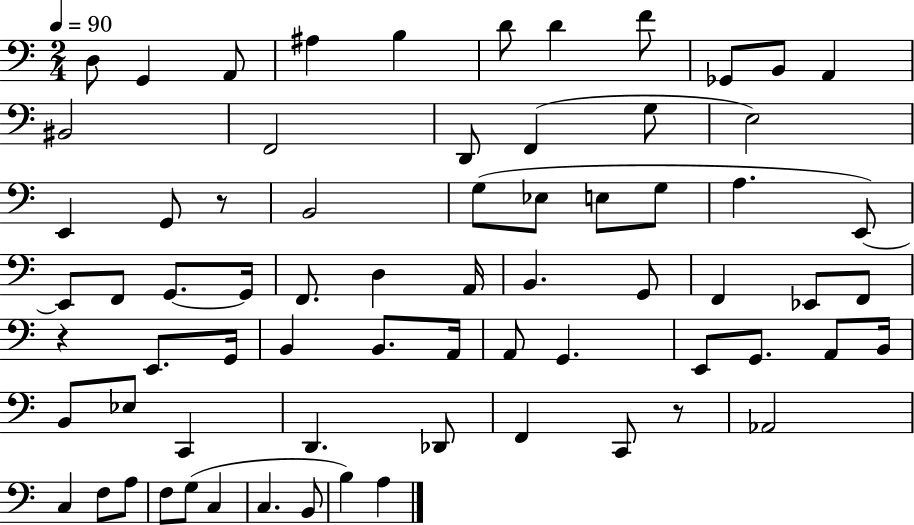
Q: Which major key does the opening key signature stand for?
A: C major